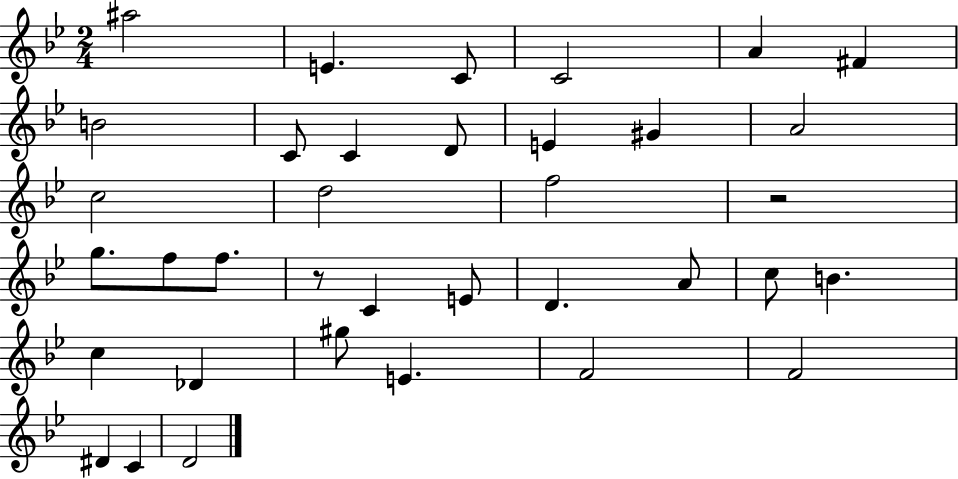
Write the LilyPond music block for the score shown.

{
  \clef treble
  \numericTimeSignature
  \time 2/4
  \key bes \major
  ais''2 | e'4. c'8 | c'2 | a'4 fis'4 | \break b'2 | c'8 c'4 d'8 | e'4 gis'4 | a'2 | \break c''2 | d''2 | f''2 | r2 | \break g''8. f''8 f''8. | r8 c'4 e'8 | d'4. a'8 | c''8 b'4. | \break c''4 des'4 | gis''8 e'4. | f'2 | f'2 | \break dis'4 c'4 | d'2 | \bar "|."
}